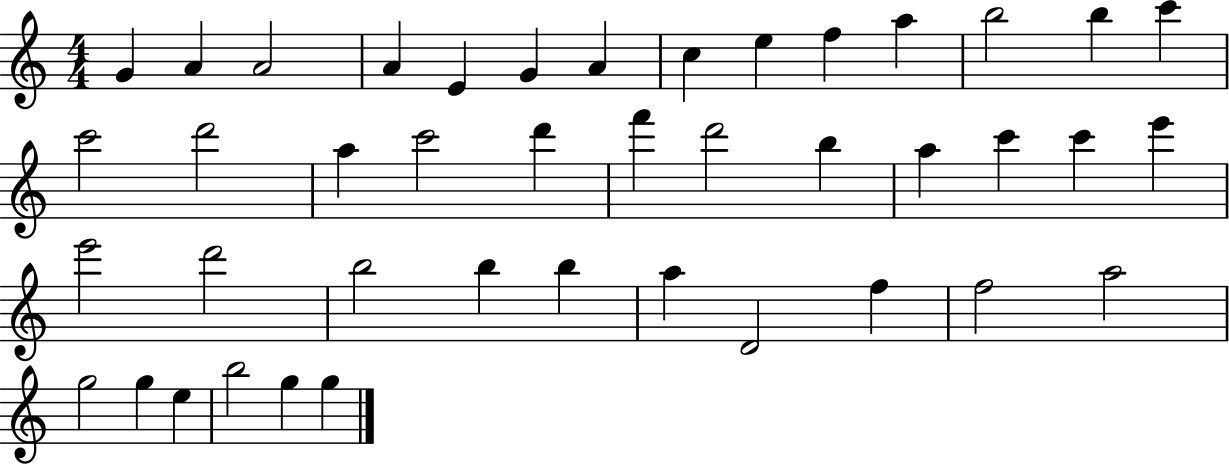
X:1
T:
M:4/4
L:1/8
K:C
G2 A2 A4 | A2 E2 G2 A2 | c2 e2 f2 a2 | b4 b2 c'2 |
c'4 d'4 | a2 c'4 d'2 | f'2 d'4 b2 | a2 c'2 c'2 e'2 |
e'4 d'4 | b4 b2 b2 | a2 D4 f2 | f4 a4 |
g4 g2 e2 | b4 g2 g2 |]